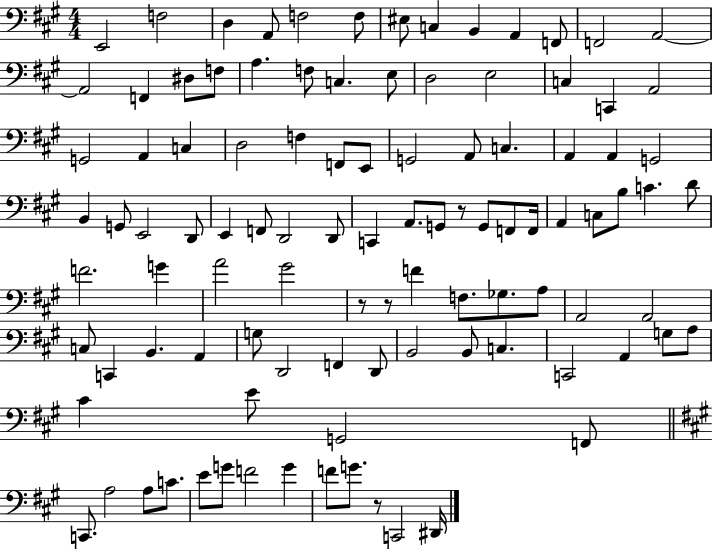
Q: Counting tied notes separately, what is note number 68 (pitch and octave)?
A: A2